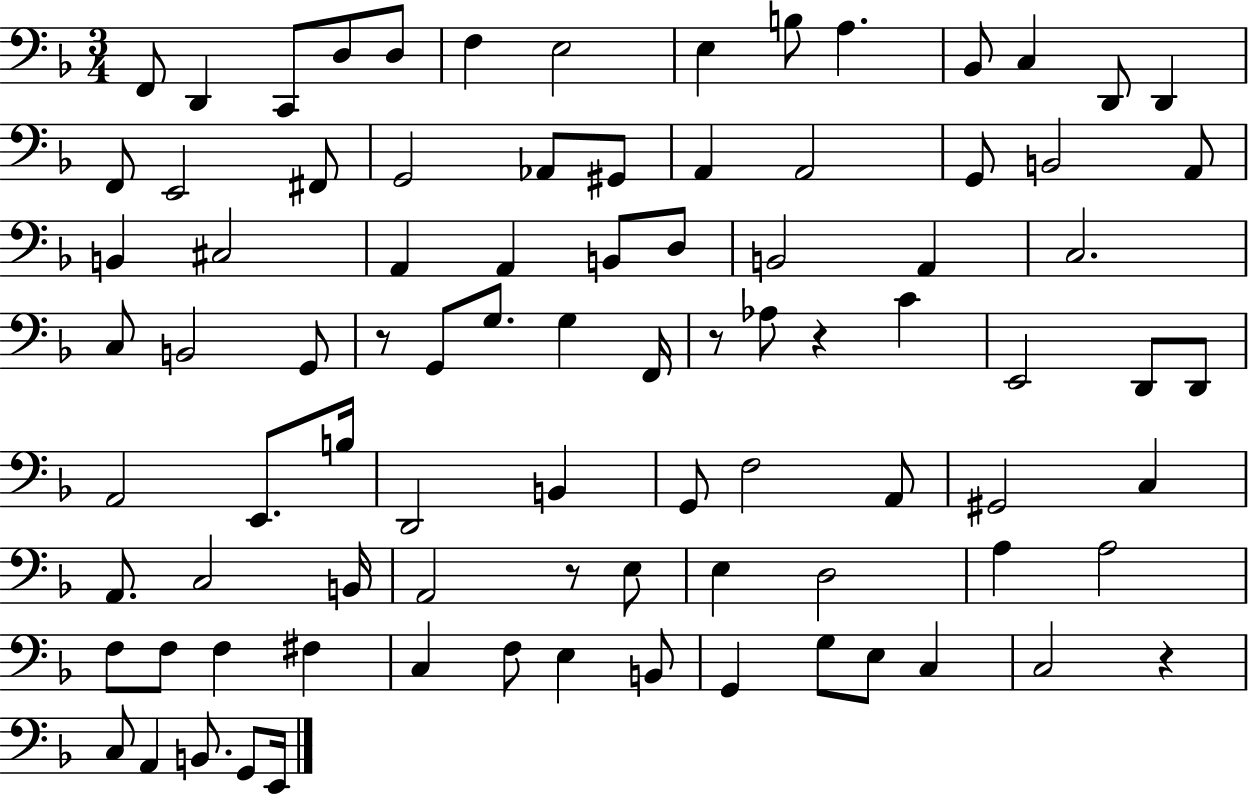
{
  \clef bass
  \numericTimeSignature
  \time 3/4
  \key f \major
  f,8 d,4 c,8 d8 d8 | f4 e2 | e4 b8 a4. | bes,8 c4 d,8 d,4 | \break f,8 e,2 fis,8 | g,2 aes,8 gis,8 | a,4 a,2 | g,8 b,2 a,8 | \break b,4 cis2 | a,4 a,4 b,8 d8 | b,2 a,4 | c2. | \break c8 b,2 g,8 | r8 g,8 g8. g4 f,16 | r8 aes8 r4 c'4 | e,2 d,8 d,8 | \break a,2 e,8. b16 | d,2 b,4 | g,8 f2 a,8 | gis,2 c4 | \break a,8. c2 b,16 | a,2 r8 e8 | e4 d2 | a4 a2 | \break f8 f8 f4 fis4 | c4 f8 e4 b,8 | g,4 g8 e8 c4 | c2 r4 | \break c8 a,4 b,8. g,8 e,16 | \bar "|."
}